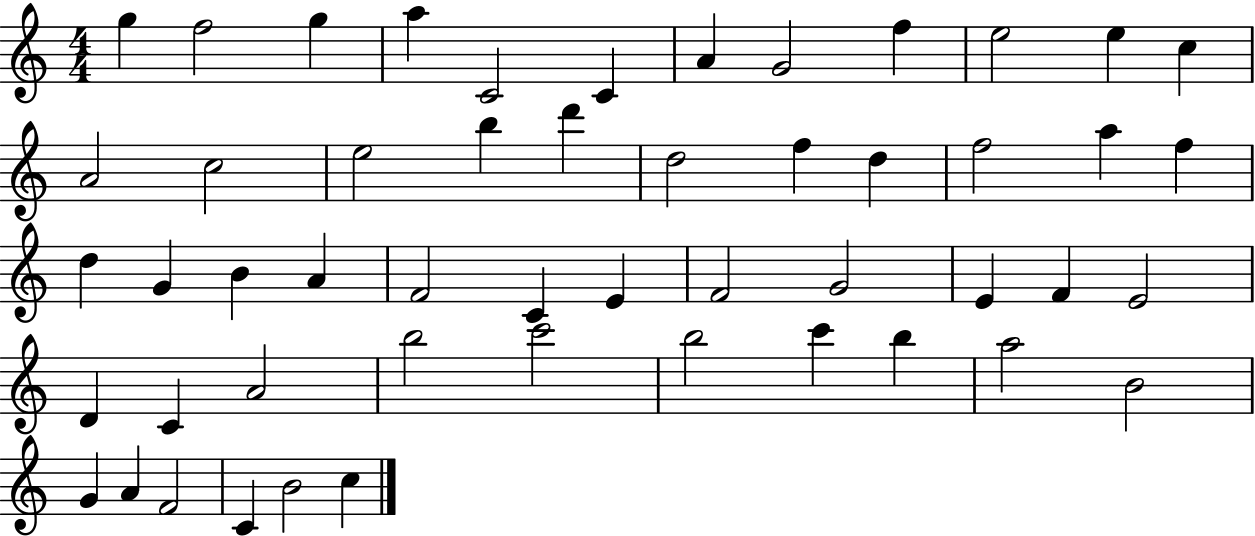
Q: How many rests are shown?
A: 0